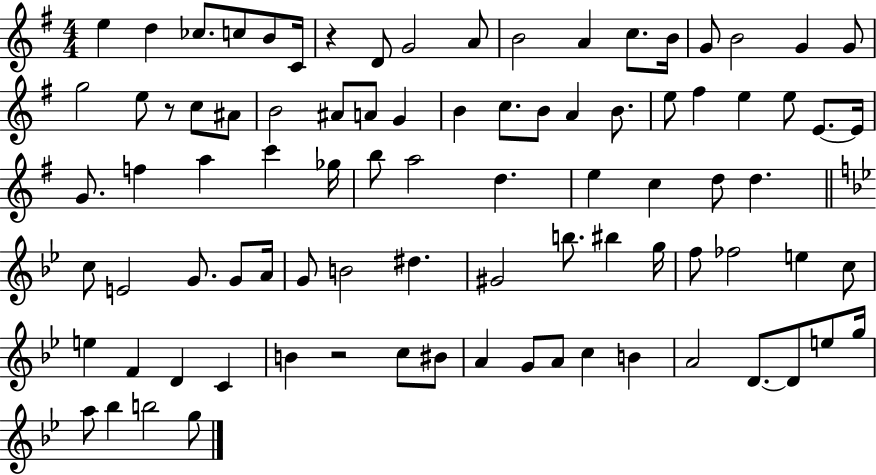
X:1
T:
M:4/4
L:1/8
K:G
e2 d2 _c3/2 =c B =C/2 | z2 D G4 A | B4 A2 c3/2 B/2 | G B4 G2 G |
g4 e z c ^A | B4 ^A =A G2 | B2 c3/2 B A2 B3/2 | e f2 e2 e E3/2- E/2 |
G3/2 =f2 a2 c'2 _g/2 | b a4 d3 | e2 c2 d d3 ||
K:Gm
c =E4 G3/2 G A/2 | G =B4 ^d3 | ^G4 =b3/2 ^b2 =g/2 | f _f4 =e2 c |
=e2 F2 D2 C2 | =B2 z4 c ^B | A2 G A c2 =B2 | A4 D3/2- D =e g/2 |
a b2 =b4 g |]